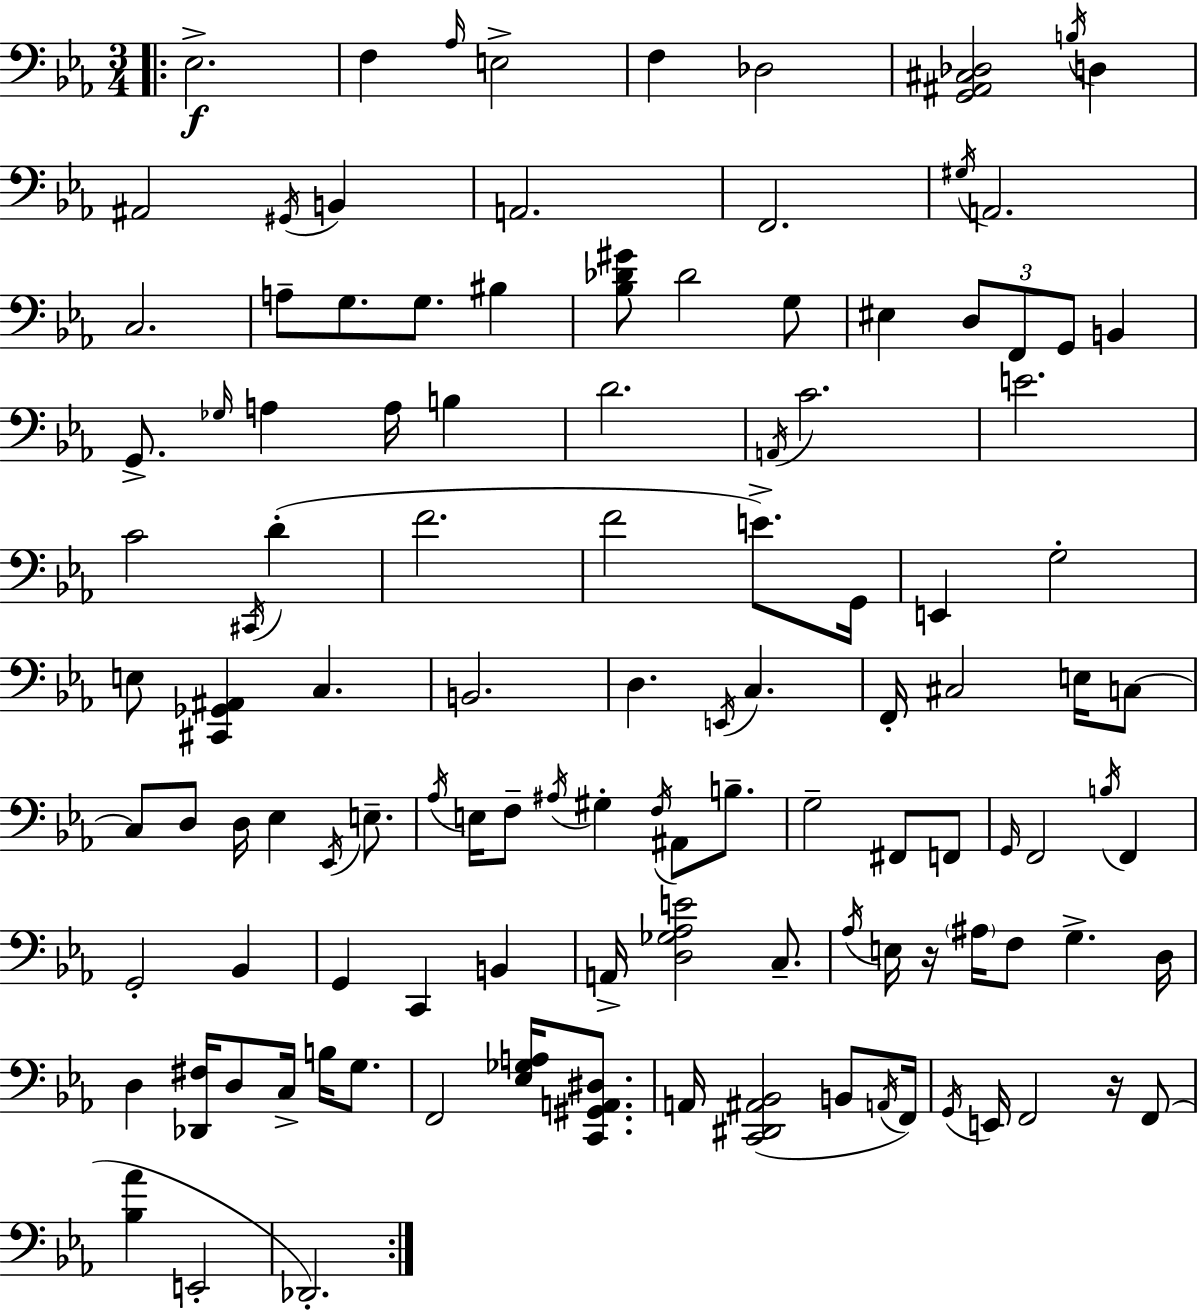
X:1
T:
M:3/4
L:1/8
K:Cm clef=bass
|: !f!!accent!E,6 | F,2 {A,/2} !accent!=E,4 | F,2 _D,4 | [G,,^A,,^C,_D,]4 {/=B,/2} =D,2 |
^A,,4 {/^G,,/2} =B,,2 | =A,,6 | F,,6 | {/^G,/2} =A,,6 |
C,6 | !tenuto!=A, G,3/2 G,3/2 ^B,2 | [B,_D^G] _D4 =G, | ^E,2 (3D, F,, G,, =B,,2 |
!accent!G,,3/2 {_G,/2} =A,2 =A,/2 =B,2 | D6 | {/=A,,/2} C6 | =E6 |
C4 {/^C,,/2} (.D2 | F6 | F4 !accent!=E3/2) G,,/2 | =E,,2 .G,4 |
=E, [^C,,_G,,^A,,]2 =C,3 | =B,,6 | D,3 {/=E,,/2} C,3 | .F,,/2 ^C,4 =E,/2 =C,- |
C, D, D,/2 E,2 {/E,,/2} !tenuto!=E,3/2 | {/A,/2} =E,/2 !tenuto!F, {/^A,/2} .^G,2 {/F,/2} ^A,, !tenuto!=B,3/2 | !tenuto!G,4 ^F,, =F,, | {G,,/2} F,,4 {/=B,/2} F,,2 |
.G,,4 B,,2 | G,,2 C,,2 =B,,2 | !accent!=A,,/2 [D,_G,_A,=E]4 !tenuto!C,3/2 | {/A,/2} =E,/2 z/2 ^A,/2 F, !accent!G,3 D,/2 |
D,2 [_D,,^F,]/2 =D, !accent!C,/2 =B,/2 G,3/2 | F,,4 [E,_G,=A,]/2 [C,,^G,,=A,,^D,]3/2 | =A,,/2 ([C,,^D,,^A,,B,,]4 =B,, {/=A,,/2} F,,/2) | {/G,,/2} =E,,/2 F,,4 z/2 (F,, |
[B,A]2 .=E,,4 | ._D,,6) :|